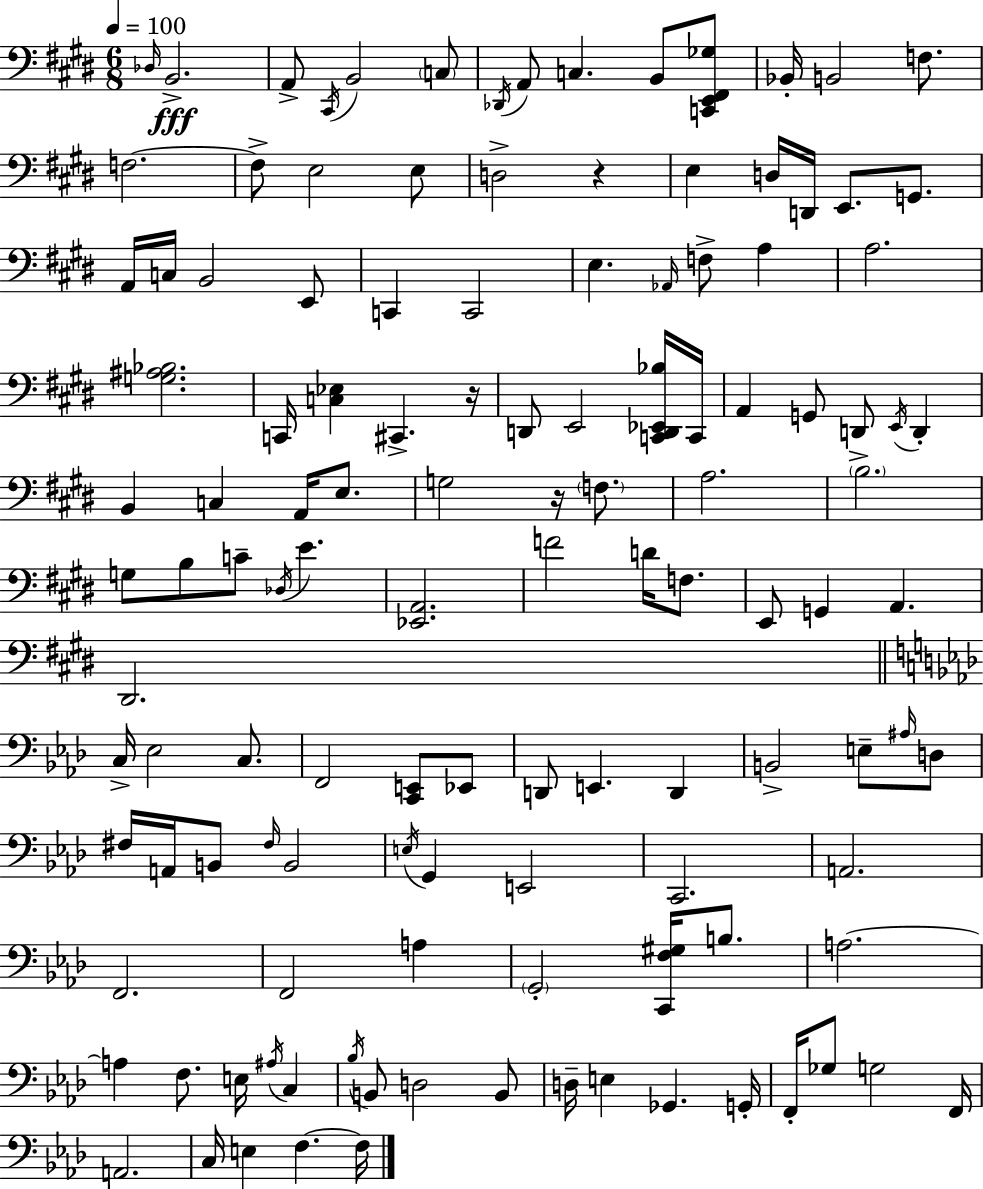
{Db3/s} B2/h. A2/e {C#2/s} B2/h C3/e {Db2/s} A2/e C3/q. B2/e [C2,E2,F#2,Gb3]/e Bb2/s B2/h F3/e. F3/h. F3/e E3/h E3/e D3/h R/q E3/q D3/s D2/s E2/e. G2/e. A2/s C3/s B2/h E2/e C2/q C2/h E3/q. {Ab2/s} F3/e A3/q A3/h. [G3,A#3,Bb3]/h. C2/s [C3,Eb3]/q C#2/q. R/s D2/e E2/h [C2,D2,Eb2,Bb3]/s C2/s A2/q G2/e D2/e {E2/s} D2/q B2/q C3/q A2/s E3/e. G3/h R/s F3/e. A3/h. B3/h. G3/e B3/e C4/e {Db3/s} E4/q. [Eb2,A2]/h. F4/h D4/s F3/e. E2/e G2/q A2/q. D#2/h. C3/s Eb3/h C3/e. F2/h [C2,E2]/e Eb2/e D2/e E2/q. D2/q B2/h E3/e {A#3/s} D3/e F#3/s A2/s B2/e {F#3/s} B2/h {E3/s} G2/q E2/h C2/h. A2/h. F2/h. F2/h A3/q G2/h [C2,F3,G#3]/s B3/e. A3/h. A3/q F3/e. E3/s {A#3/s} C3/q {Bb3/s} B2/e D3/h B2/e D3/s E3/q Gb2/q. G2/s F2/s Gb3/e G3/h F2/s A2/h. C3/s E3/q F3/q. F3/s